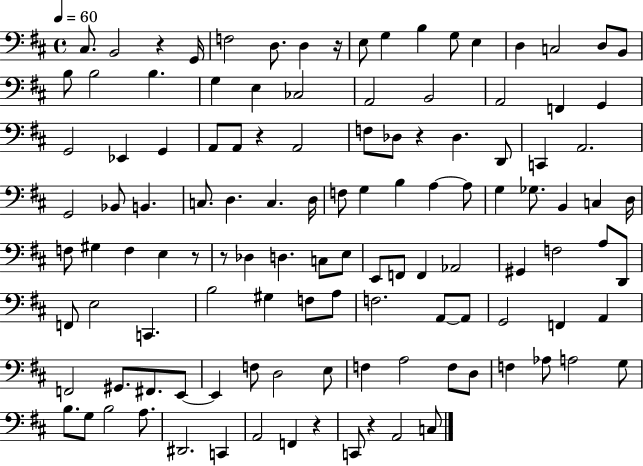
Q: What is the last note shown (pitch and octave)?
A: C3